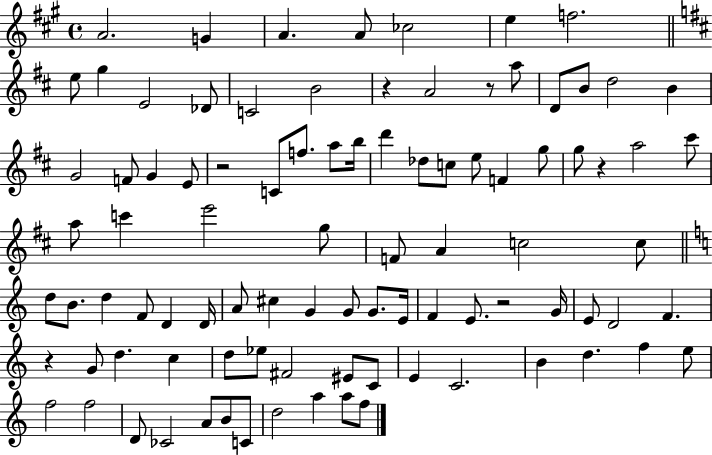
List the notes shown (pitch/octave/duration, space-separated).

A4/h. G4/q A4/q. A4/e Cb5/h E5/q F5/h. E5/e G5/q E4/h Db4/e C4/h B4/h R/q A4/h R/e A5/e D4/e B4/e D5/h B4/q G4/h F4/e G4/q E4/e R/h C4/e F5/e. A5/e B5/s D6/q Db5/e C5/e E5/e F4/q G5/e G5/e R/q A5/h C#6/e A5/e C6/q E6/h G5/e F4/e A4/q C5/h C5/e D5/e B4/e. D5/q F4/e D4/q D4/s A4/e C#5/q G4/q G4/e G4/e. E4/s F4/q E4/e. R/h G4/s E4/e D4/h F4/q. R/q G4/e D5/q. C5/q D5/e Eb5/e F#4/h E#4/e C4/e E4/q C4/h. B4/q D5/q. F5/q E5/e F5/h F5/h D4/e Cb4/h A4/e B4/e C4/e D5/h A5/q A5/e F5/e